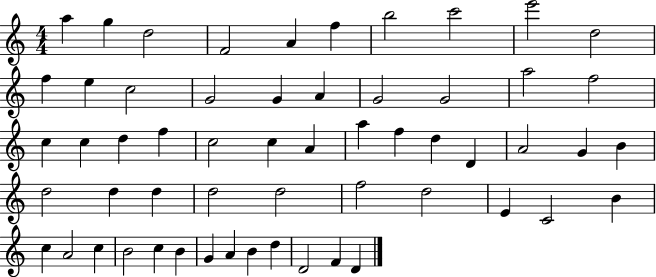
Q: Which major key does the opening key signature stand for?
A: C major